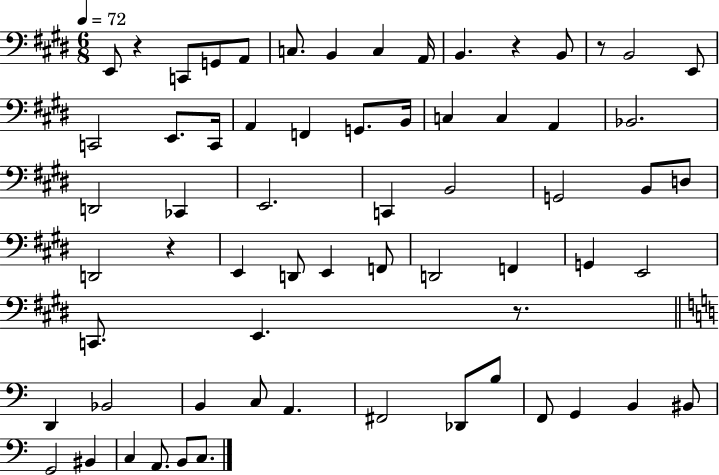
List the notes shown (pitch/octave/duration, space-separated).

E2/e R/q C2/e G2/e A2/e C3/e. B2/q C3/q A2/s B2/q. R/q B2/e R/e B2/h E2/e C2/h E2/e. C2/s A2/q F2/q G2/e. B2/s C3/q C3/q A2/q Bb2/h. D2/h Cb2/q E2/h. C2/q B2/h G2/h B2/e D3/e D2/h R/q E2/q D2/e E2/q F2/e D2/h F2/q G2/q E2/h C2/e. E2/q. R/e. D2/q Bb2/h B2/q C3/e A2/q. F#2/h Db2/e B3/e F2/e G2/q B2/q B#2/e G2/h B#2/q C3/q A2/e. B2/e C3/e.